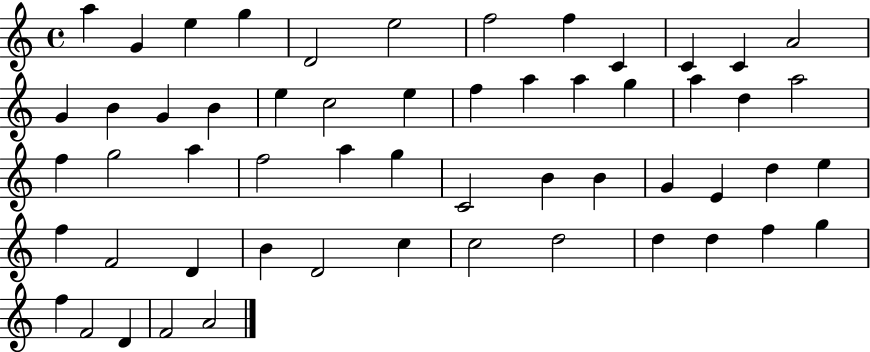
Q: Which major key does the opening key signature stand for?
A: C major